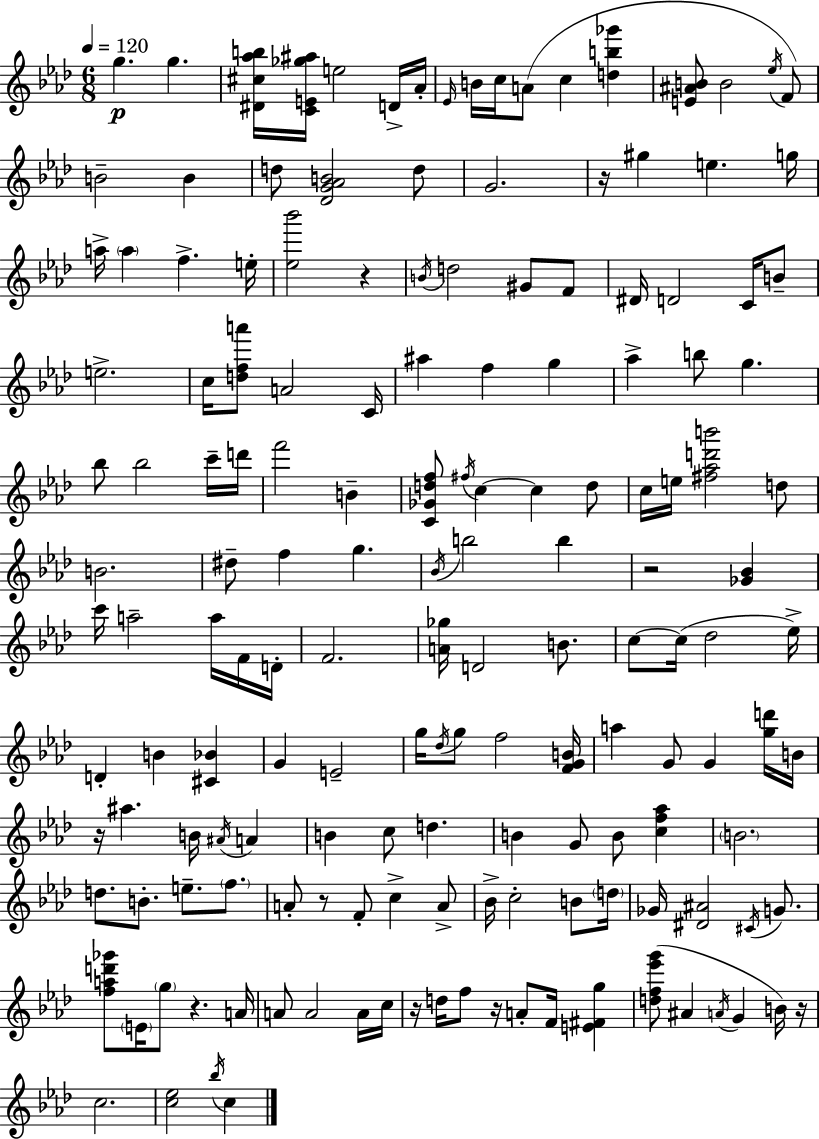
X:1
T:
M:6/8
L:1/8
Q:1/4=120
K:Ab
!p!g3 g3 | [^D^ca=b]/2 [=C=E_g^a]/2 =e4 !accent!=D/2 ._A/2 | {E/2} =B/2 c/2 (=A c2 [=d=b_g']2 | [=E^A=B] =B4 {/_e/2} F) |
!tenuto!=B4 =B2 | =d [_DGA=B]4 =d | G6 | z/2 ^g2 =e3 =g/2 |
!accent!=a/2 =a2 !accent!f3 .=e/2 | [eb']4 z2 | {/=B/2} =d4 ^G F | ^D/2 =D4 C/2 !tenuto!=B |
!accent!=e6 | c/2 [=df=a'] =A4 C/2 | ^a2 f2 g2 | !accent!a2 =b g3 |
b b4 !tenuto!c'/2 =d'/2 | f'4 !tenuto!=B2 | [C_G=df] {/^f/2} c2- c2 =d | c/2 =e/2 [^fa=d'=b']4 =d |
=B6 | !tenuto!^d f2 g3 | {/B/2} =b4 =b2 | z4 [_GB]2 |
c'/2 !tenuto!=a4 =a/2 F/2 .=D/2 | F6 | [=A_g]/2 =D4 =B3/2 | c- (c/2 d4 !accent!e/2) |
.=D2 =B2 [^C_B]2 | G2 !tenuto!=E4 | g/2 {/d/2} g f4 [FG=B]/2 | =a2 G G2 [g=d']/2 =B/2 |
z/2 ^a3 =B/2 {/^A/2} =A2 | =B2 c =d3 | =B2 G =B [cfa]2 | =B6 |
=d3/2 .=B3/2 !tenuto!=e3/2 f3/2 | .=A z .F !accent!c2 !accent!=A | !accent!B/2 .c4 =B =d/2 | _G/2 [^D^A]4 {/^C/2} =G3/2 |
[f=a=d'_g'] =E/2 =g z3 =A/2 | =A =A4 =A/2 c/2 | z/2 =d/2 f z/2 .=A F/2 [=E^Fg]2 | ([=dfe'g'] ^A2 {/=A/2} G2 =B/2) z/2 |
c6 | [ce]4 {/b/2} c2 |]